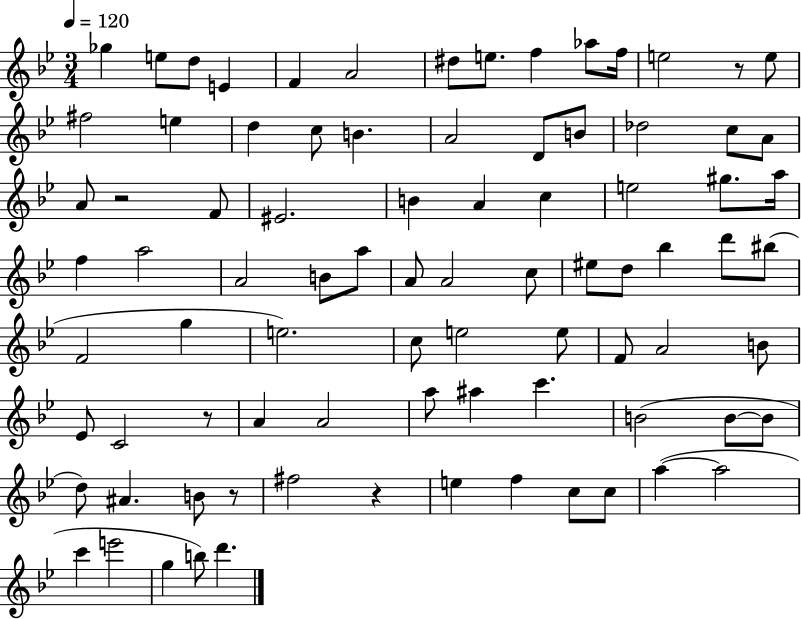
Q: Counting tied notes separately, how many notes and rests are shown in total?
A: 85